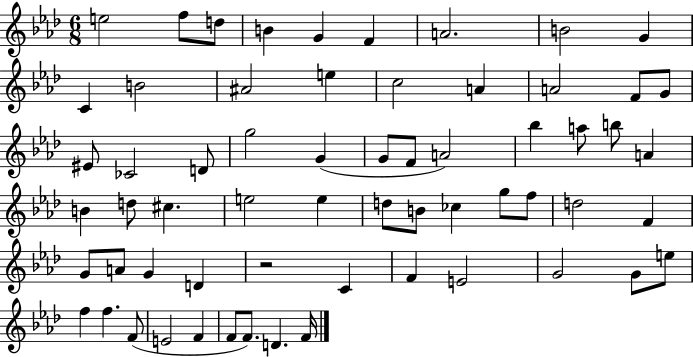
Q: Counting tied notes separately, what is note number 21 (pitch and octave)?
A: D4